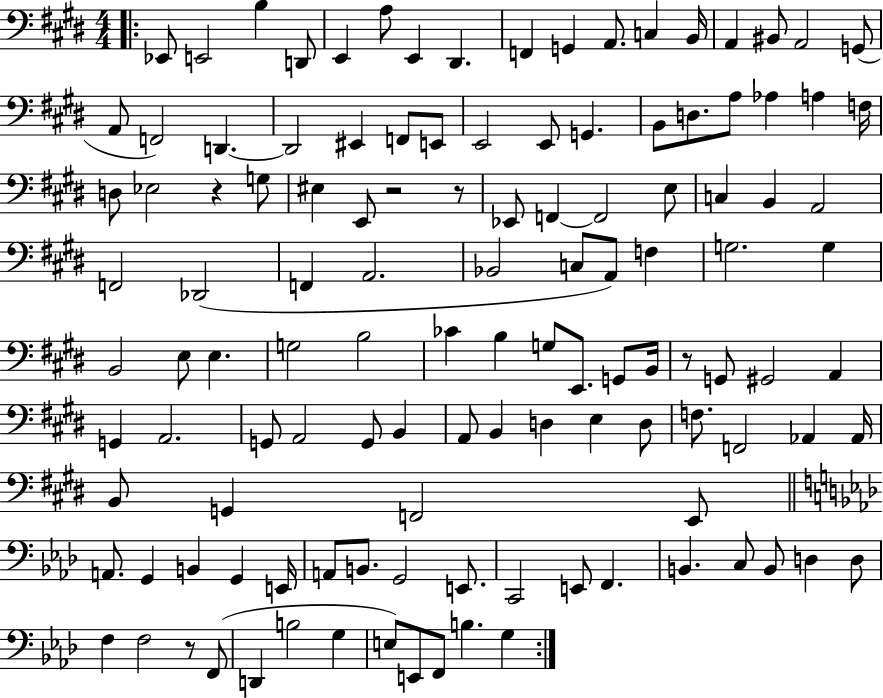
Eb2/e E2/h B3/q D2/e E2/q A3/e E2/q D#2/q. F2/q G2/q A2/e. C3/q B2/s A2/q B#2/e A2/h G2/e A2/e F2/h D2/q. D2/h E#2/q F2/e E2/e E2/h E2/e G2/q. B2/e D3/e. A3/e Ab3/q A3/q F3/s D3/e Eb3/h R/q G3/e E#3/q E2/e R/h R/e Eb2/e F2/q F2/h E3/e C3/q B2/q A2/h F2/h Db2/h F2/q A2/h. Bb2/h C3/e A2/e F3/q G3/h. G3/q B2/h E3/e E3/q. G3/h B3/h Cb4/q B3/q G3/e E2/e. G2/e B2/s R/e G2/e G#2/h A2/q G2/q A2/h. G2/e A2/h G2/e B2/q A2/e B2/q D3/q E3/q D3/e F3/e. F2/h Ab2/q Ab2/s B2/e G2/q F2/h E2/e A2/e. G2/q B2/q G2/q E2/s A2/e B2/e. G2/h E2/e. C2/h E2/e F2/q. B2/q. C3/e B2/e D3/q D3/e F3/q F3/h R/e F2/e D2/q B3/h G3/q E3/e E2/e F2/e B3/q. G3/q